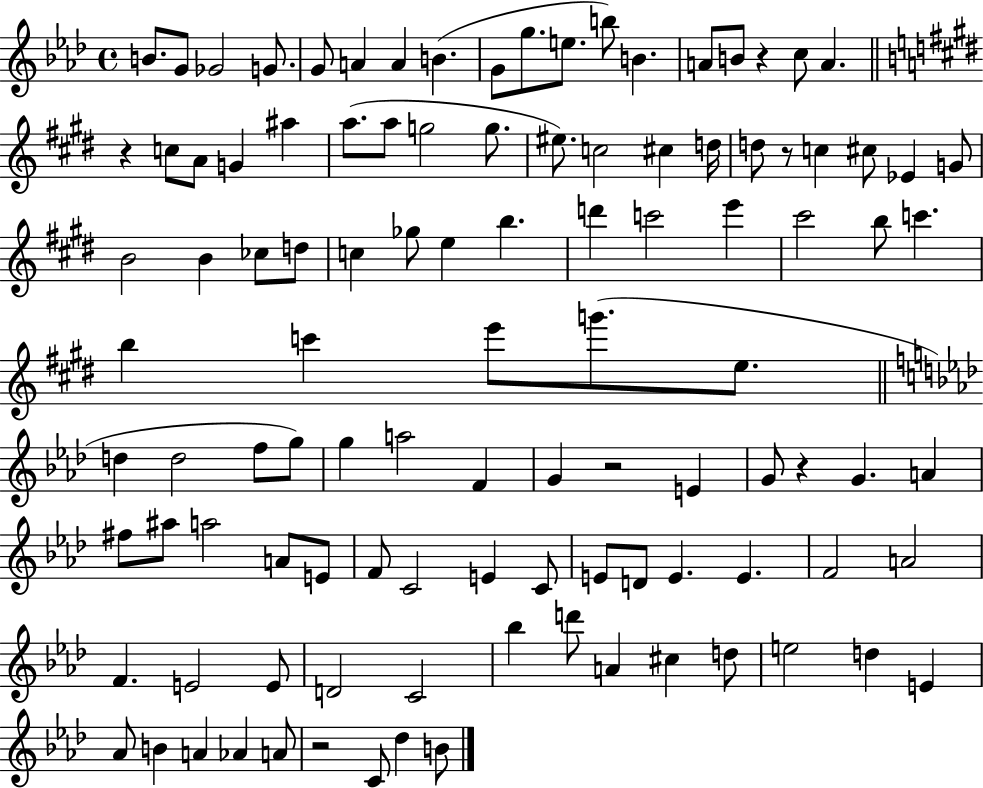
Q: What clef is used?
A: treble